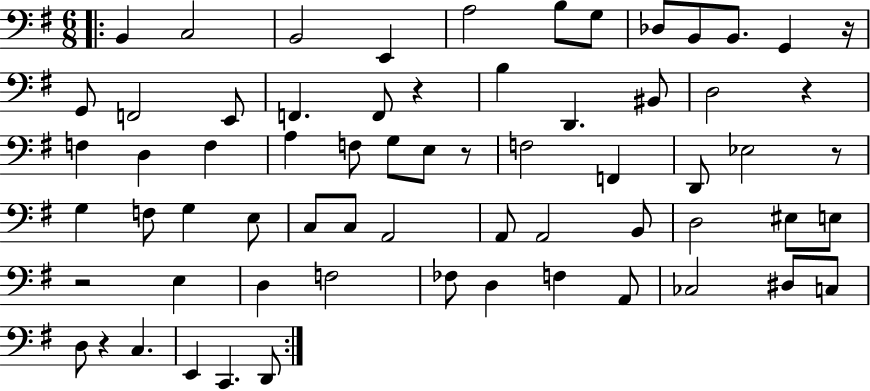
B2/q C3/h B2/h E2/q A3/h B3/e G3/e Db3/e B2/e B2/e. G2/q R/s G2/e F2/h E2/e F2/q. F2/e R/q B3/q D2/q. B#2/e D3/h R/q F3/q D3/q F3/q A3/q F3/e G3/e E3/e R/e F3/h F2/q D2/e Eb3/h R/e G3/q F3/e G3/q E3/e C3/e C3/e A2/h A2/e A2/h B2/e D3/h E#3/e E3/e R/h E3/q D3/q F3/h Fb3/e D3/q F3/q A2/e Cb3/h D#3/e C3/e D3/e R/q C3/q. E2/q C2/q. D2/e